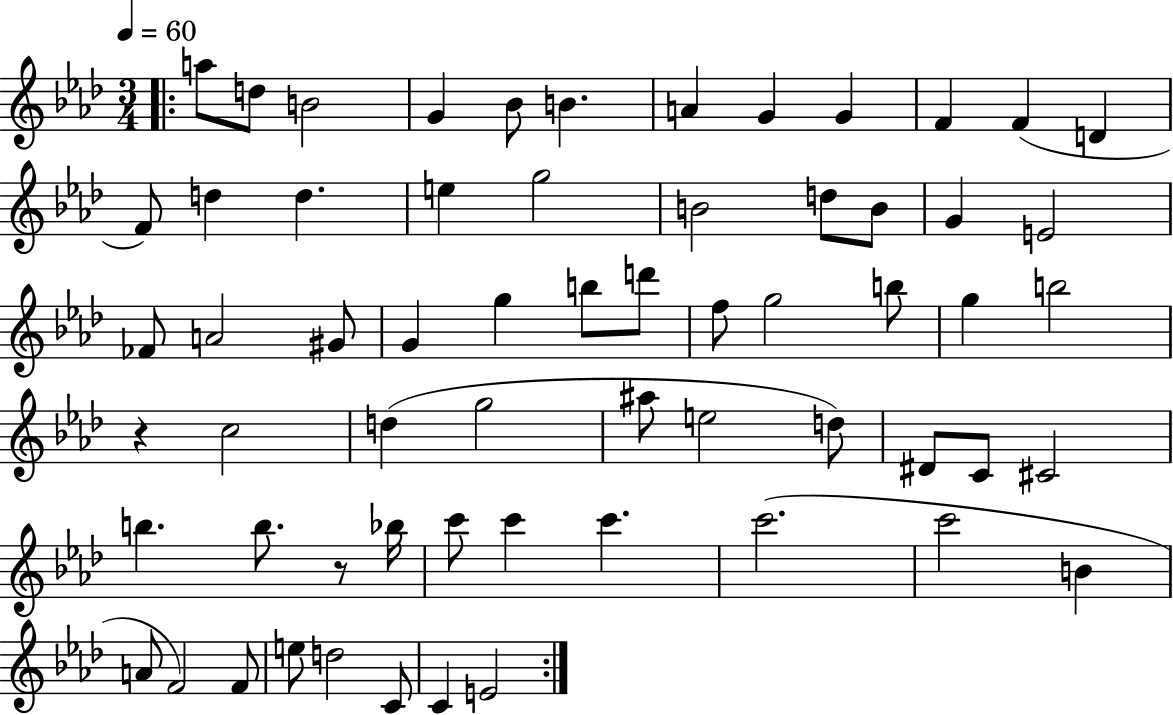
X:1
T:
M:3/4
L:1/8
Q:1/4=60
K:Ab
|: =a =d =B4 | G2 B =B3 | =A2 G2 G2 | F2 (F2 =D2 |
F) =d2 =d3 | =e2 g4 | =B4 =d =B | G2 =E4 |
_F =A4 ^G | G2 g2 =b =d' | f g4 =b | g2 =b4 |
z2 c4 | (=d2 g4 | ^a =e4 =d) | ^D C ^C4 |
=b3 =b3/2 z _b/2 | c' c'2 c'3 | (c'6 | c'4 =B2 |
=A F4) F | =e =d4 C | C2 =E4 :|